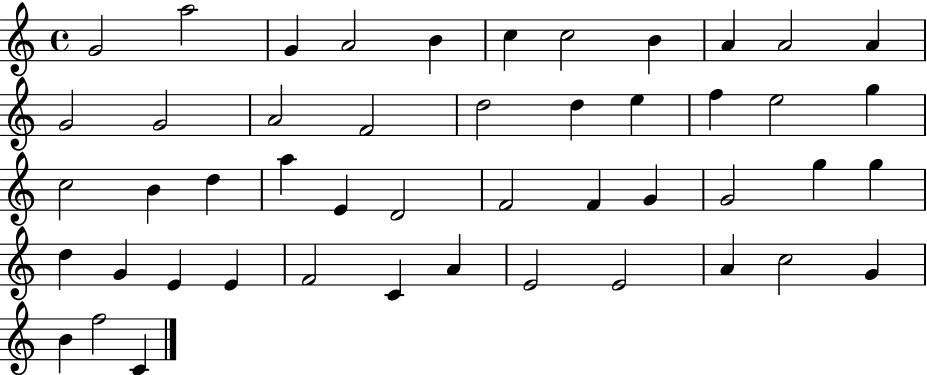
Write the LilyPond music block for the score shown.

{
  \clef treble
  \time 4/4
  \defaultTimeSignature
  \key c \major
  g'2 a''2 | g'4 a'2 b'4 | c''4 c''2 b'4 | a'4 a'2 a'4 | \break g'2 g'2 | a'2 f'2 | d''2 d''4 e''4 | f''4 e''2 g''4 | \break c''2 b'4 d''4 | a''4 e'4 d'2 | f'2 f'4 g'4 | g'2 g''4 g''4 | \break d''4 g'4 e'4 e'4 | f'2 c'4 a'4 | e'2 e'2 | a'4 c''2 g'4 | \break b'4 f''2 c'4 | \bar "|."
}